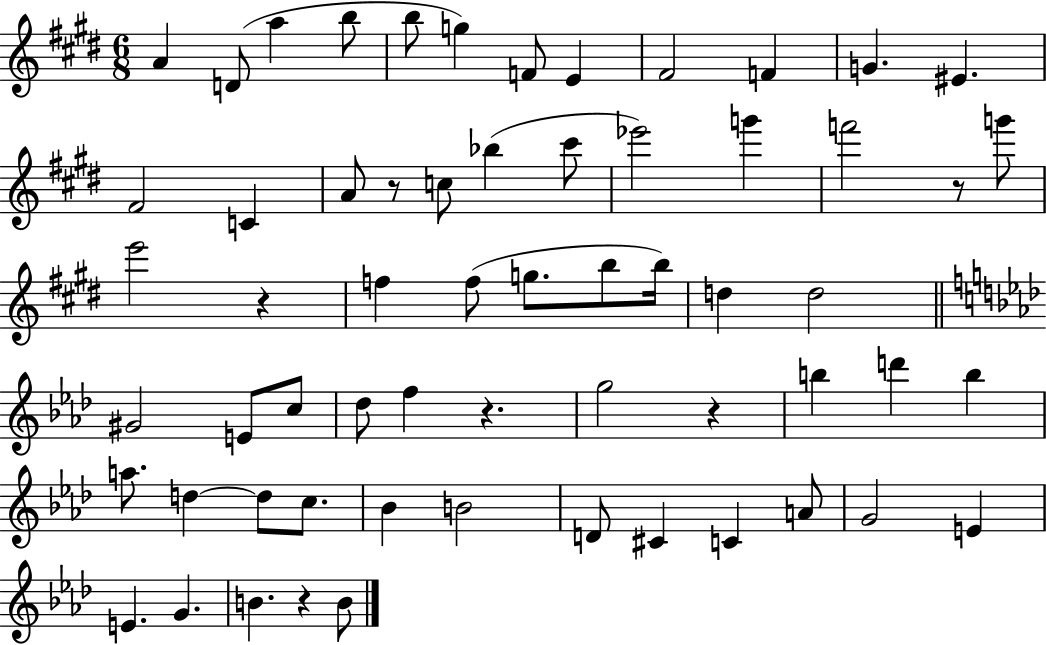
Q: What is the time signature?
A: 6/8